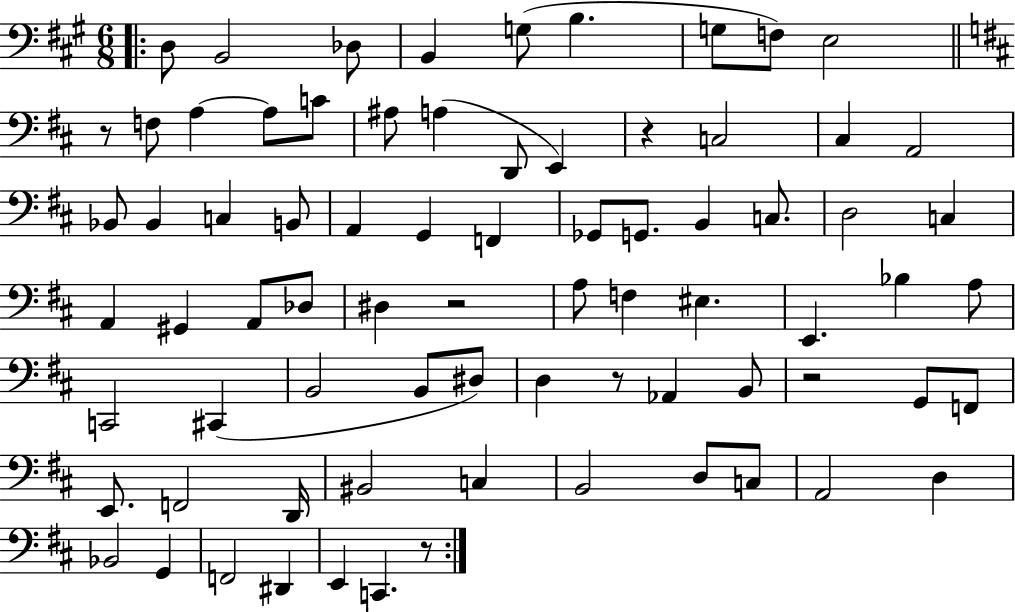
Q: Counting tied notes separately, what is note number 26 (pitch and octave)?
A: G2